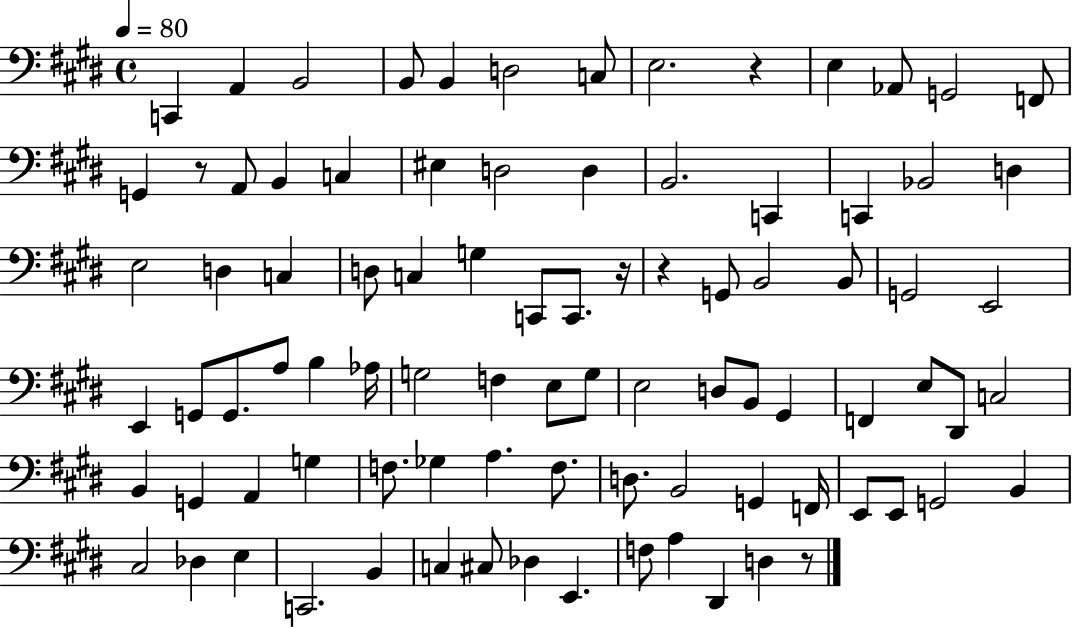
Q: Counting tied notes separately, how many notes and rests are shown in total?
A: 89